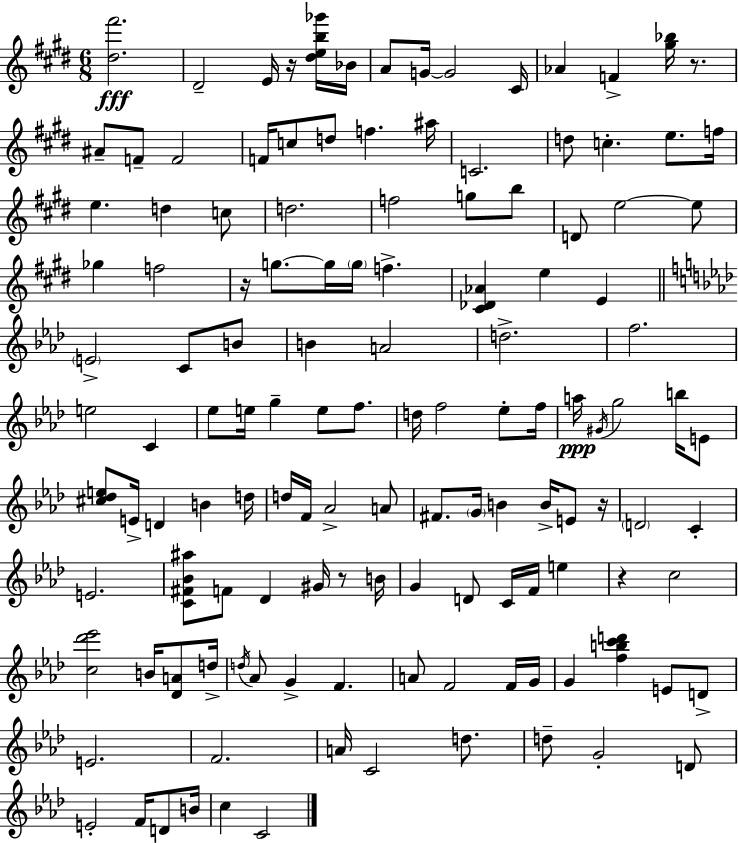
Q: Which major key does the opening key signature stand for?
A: E major